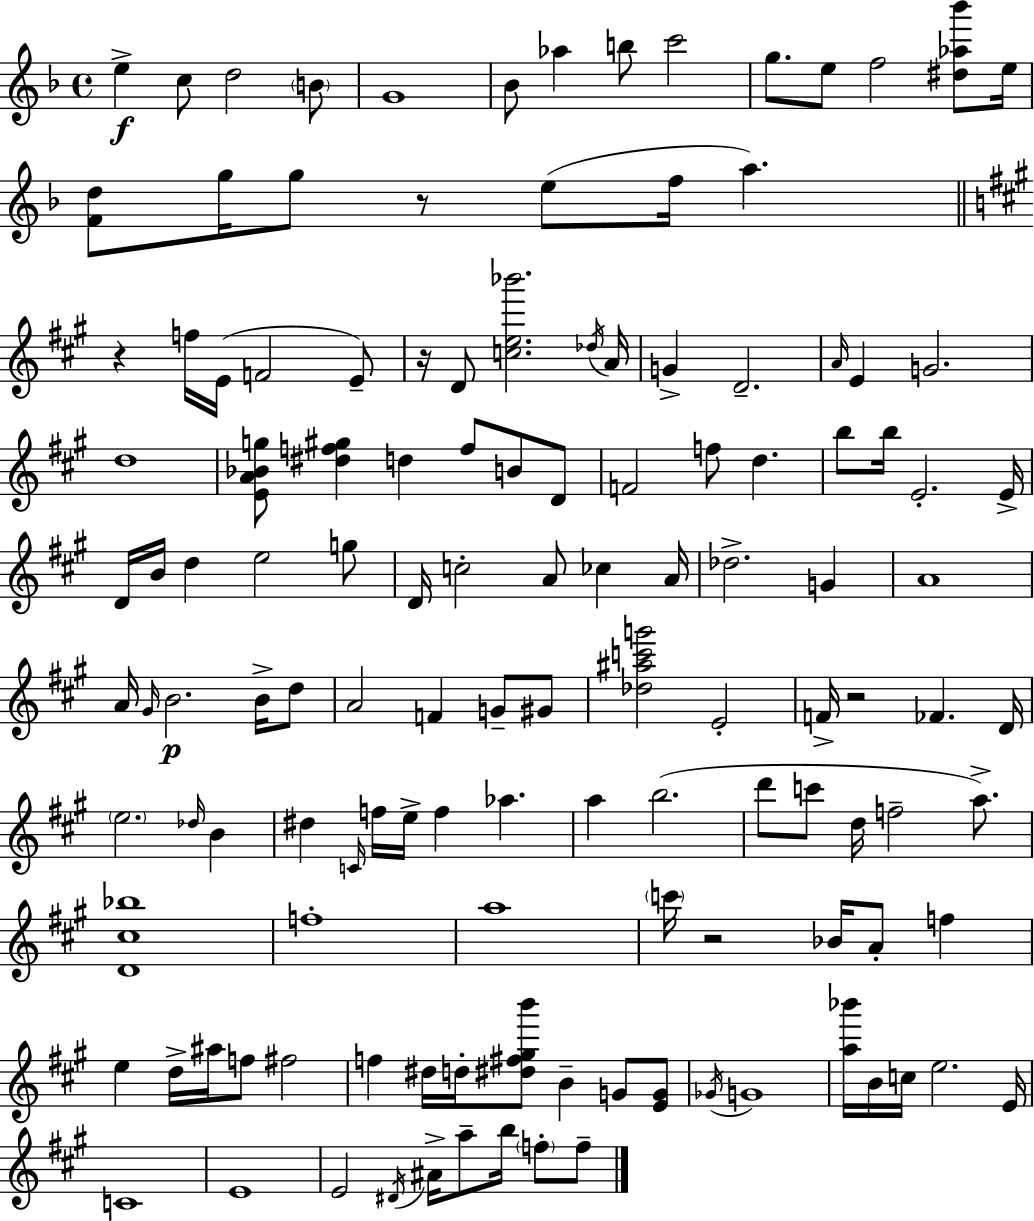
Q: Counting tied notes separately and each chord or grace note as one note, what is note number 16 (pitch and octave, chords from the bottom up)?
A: G5